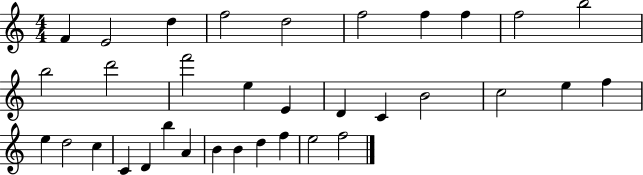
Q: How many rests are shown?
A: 0